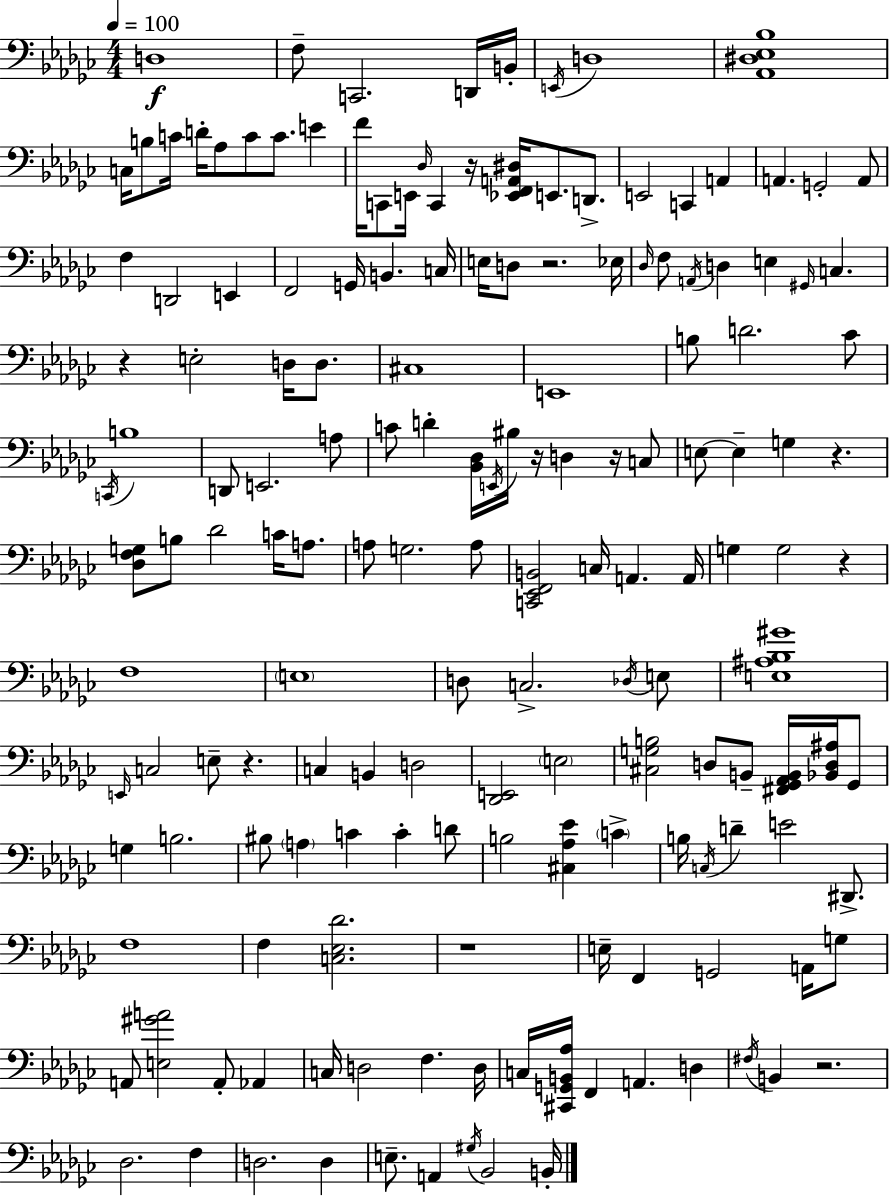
D3/w F3/e C2/h. D2/s B2/s {E2/s} D3/w [Ab2,D#3,Eb3,Bb3]/w C3/s B3/e C4/s D4/s Ab3/e C4/e C4/e. E4/q F4/s C2/e E2/s {Db3/s} C2/q R/s [Eb2,F2,A2,D#3]/s E2/e. D2/e. E2/h C2/q A2/q A2/q. G2/h A2/e F3/q D2/h E2/q F2/h G2/s B2/q. C3/s E3/s D3/e R/h. Eb3/s {Db3/s} F3/e {A2/s} D3/q E3/q {G#2/s} C3/q. R/q E3/h D3/s D3/e. C#3/w E2/w B3/e D4/h. Cb4/e {C2/s} B3/w D2/e E2/h. A3/e C4/e D4/q [Bb2,Db3]/s {E2/s} B#3/s R/s D3/q R/s C3/e E3/e E3/q G3/q R/q. [Db3,F3,G3]/e B3/e Db4/h C4/s A3/e. A3/e G3/h. A3/e [C2,Eb2,F2,B2]/h C3/s A2/q. A2/s G3/q G3/h R/q F3/w E3/w D3/e C3/h. {Db3/s} E3/e [E3,A#3,Bb3,G#4]/w {E2/s} C3/h E3/e R/q. C3/q B2/q D3/h [Db2,E2]/h E3/h [C#3,G3,B3]/h D3/e B2/e [F#2,Gb2,Ab2,B2]/s [Bb2,D3,A#3]/s Gb2/e G3/q B3/h. B#3/e A3/q C4/q C4/q D4/e B3/h [C#3,Ab3,Eb4]/q C4/q B3/s {C3/s} D4/q E4/h D#2/e. F3/w F3/q [C3,Eb3,Db4]/h. R/w E3/s F2/q G2/h A2/s G3/e A2/e [E3,G#4,A4]/h A2/e Ab2/q C3/s D3/h F3/q. D3/s C3/s [C#2,G2,B2,Ab3]/s F2/q A2/q. D3/q {F#3/s} B2/q R/h. Db3/h. F3/q D3/h. D3/q E3/e. A2/q {G#3/s} Bb2/h B2/s